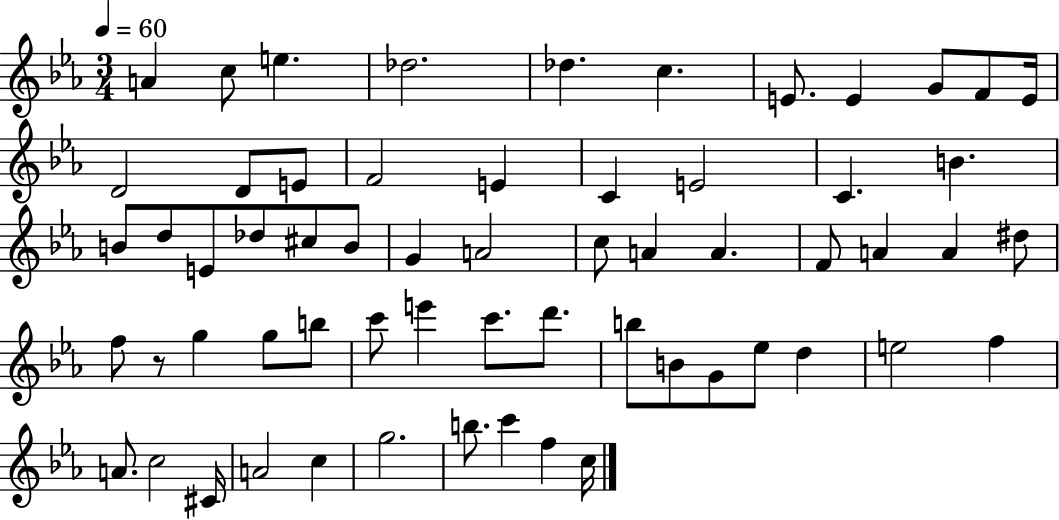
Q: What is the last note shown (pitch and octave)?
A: C5